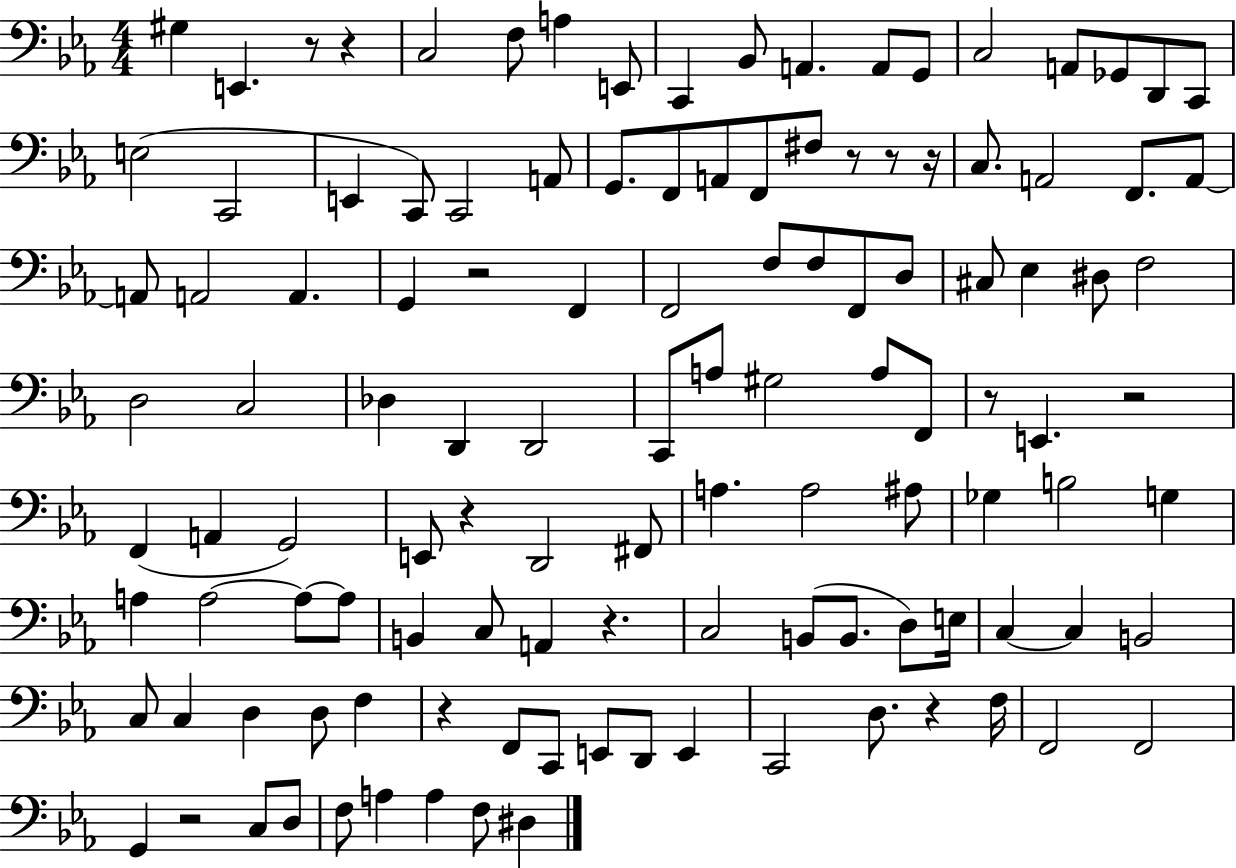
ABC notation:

X:1
T:
M:4/4
L:1/8
K:Eb clef=bass
^G,2 =E,,3 z z2 | C,4 F, =A,2 =E,, | C,,2 B,, =A,,3 =A,, G,, | C,4 =A,, _G,, D,, C,, |
(=E,4 C,,4 | =E,,2 C,,) C,,4 =A,, | G,,3/2 F,, =A,, F,, ^F, z z z/2 | C,3/2 =A,,4 F,,3/2 =A,,- |
=A,, =A,,4 =A,,3 | G,,2 z4 F,,2 | F,,4 F, F, F,, D, | ^C, E,2 ^D, F,4 |
D,4 C,4 | _D,2 =D,,2 =D,,4 | C,, =A, ^G,4 =A, F,, | z =E,,3 z4 |
(F,,2 =A,,2 G,,4) | =E,, z2 D,,4 ^F,, | =A,3 =A,4 ^A, | _G,2 =B,4 =G,2 |
=A,2 =A,4- =A,- =A, | =B,,2 C, =A,,2 z3 | C,4 (=B,, =B,,3/2 D,) =E,/2 | C,2- C,2 =B,,4 |
C, C,2 D,2 D, F,2 | z2 F,, C,, =E,, D,, =E,,2 | C,,4 D,3/2 z2 F,/2 | F,,4 F,,4 |
G,,2 z4 C, D, | F, =A,2 =A,2 F, ^D,2 |]